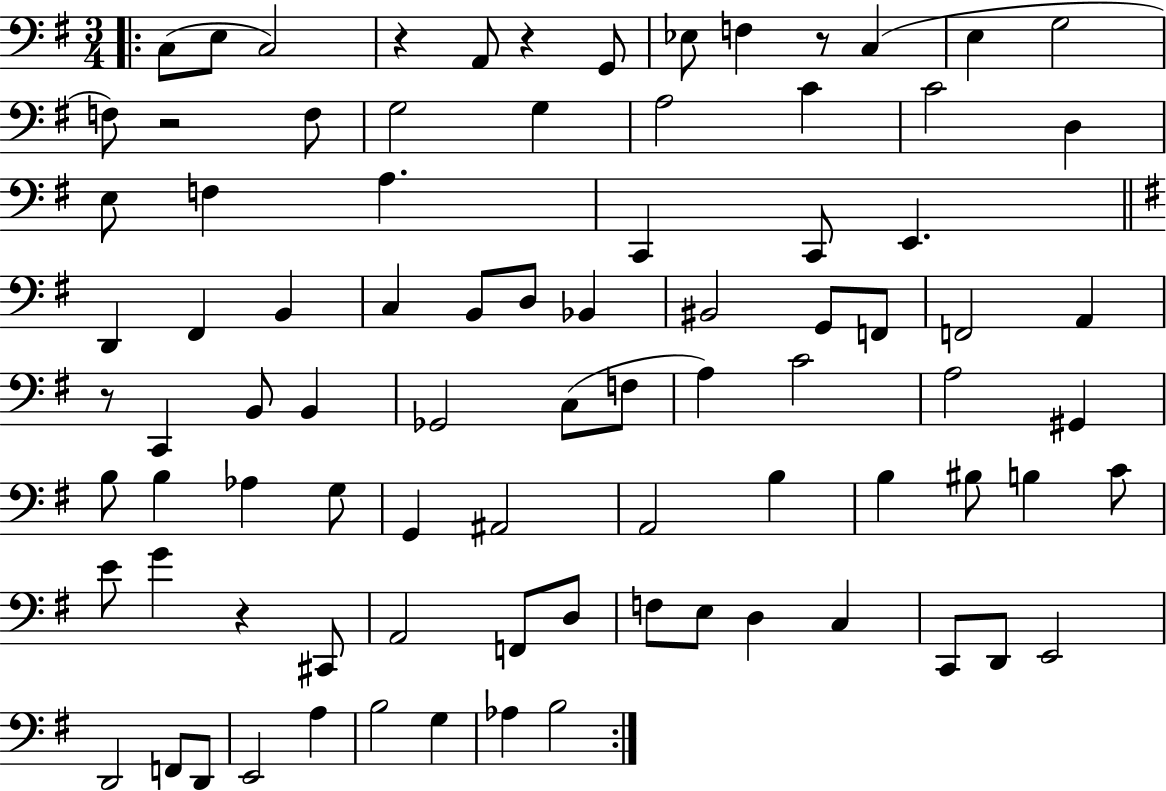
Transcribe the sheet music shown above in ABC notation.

X:1
T:
M:3/4
L:1/8
K:G clef=bass
|: (C, E, C,4) | z2 A,, z2 G,, | _E, =F,2 z (C,2 | E,2 G,4 |
=F,) z4 =F, | G,4 G,2 | A,4 C2 | C4 D,2 |
E, =F,2 A,3 | C,,2 C,, E,,3 ||
K:G clef=bass
D,,2 F,,2 B,,2 | C,2 B,, D, _B,,2 | ^B,,4 G,, =F,, | =F,,4 A,,2 |
z C,,2 B,, B,,2 | _G,,4 (C, =F, | A,2) C4 | A,4 ^G,,2 |
B, B,2 _A,2 G, | G,,2 ^A,,4 | A,,4 B,2 | B,2 ^B, =B,2 C |
E G2 z2 ^C,, | A,,4 =F,, D, | =F, E, D,2 C,2 | C,, D,, E,,4 |
D,,4 =F,, D,, | E,,4 A,2 | B,4 G,2 | _A,2 B,4 :|